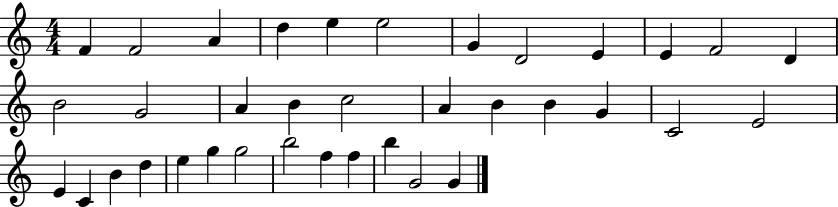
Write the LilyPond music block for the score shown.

{
  \clef treble
  \numericTimeSignature
  \time 4/4
  \key c \major
  f'4 f'2 a'4 | d''4 e''4 e''2 | g'4 d'2 e'4 | e'4 f'2 d'4 | \break b'2 g'2 | a'4 b'4 c''2 | a'4 b'4 b'4 g'4 | c'2 e'2 | \break e'4 c'4 b'4 d''4 | e''4 g''4 g''2 | b''2 f''4 f''4 | b''4 g'2 g'4 | \break \bar "|."
}